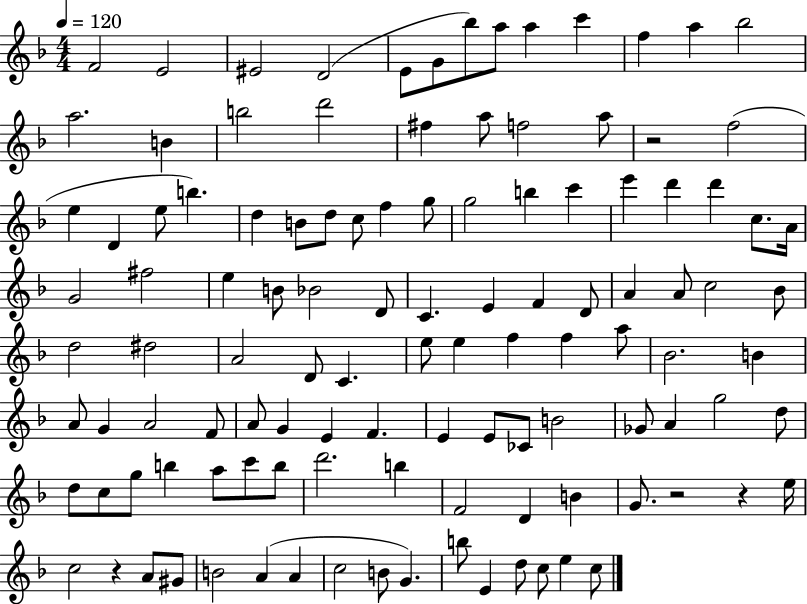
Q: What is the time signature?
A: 4/4